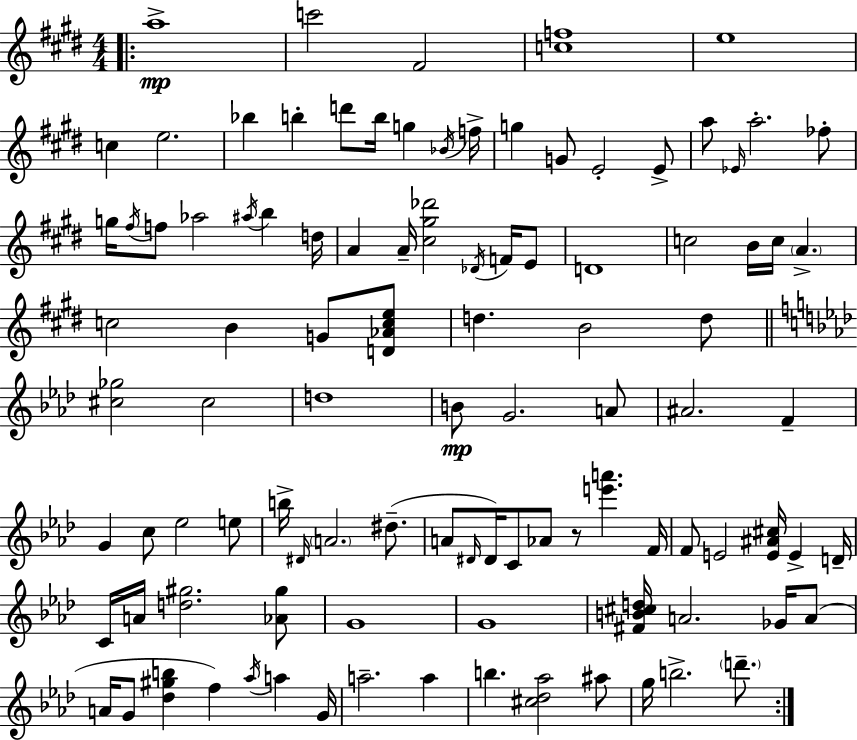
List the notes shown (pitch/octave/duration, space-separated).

A5/w C6/h F#4/h [C5,F5]/w E5/w C5/q E5/h. Bb5/q B5/q D6/e B5/s G5/q {Bb4/s} F5/s G5/q G4/e E4/h E4/e A5/e {Eb4/s} A5/h. Fb5/e G5/s {F#5/s} F5/e Ab5/h {A#5/s} B5/q D5/s A4/q A4/s [C#5,G#5,Db6]/h {Db4/s} F4/s E4/e D4/w C5/h B4/s C5/s A4/q. C5/h B4/q G4/e [D4,Ab4,C5,E5]/e D5/q. B4/h D5/e [C#5,Gb5]/h C#5/h D5/w B4/e G4/h. A4/e A#4/h. F4/q G4/q C5/e Eb5/h E5/e B5/s {D#4/s} A4/h. D#5/e. A4/e {D#4/s} D#4/s C4/e Ab4/e R/e [E6,A6]/q. F4/s F4/e E4/h [E4,A#4,C#5]/s E4/q D4/s C4/s A4/s [D5,G#5]/h. [Ab4,G#5]/e G4/w G4/w [F#4,B4,C#5,D5]/s A4/h. Gb4/s A4/e A4/s G4/e [Db5,G#5,B5]/q F5/q {Ab5/s} A5/q G4/s A5/h. A5/q B5/q. [C#5,Db5,Ab5]/h A#5/e G5/s B5/h. D6/e.